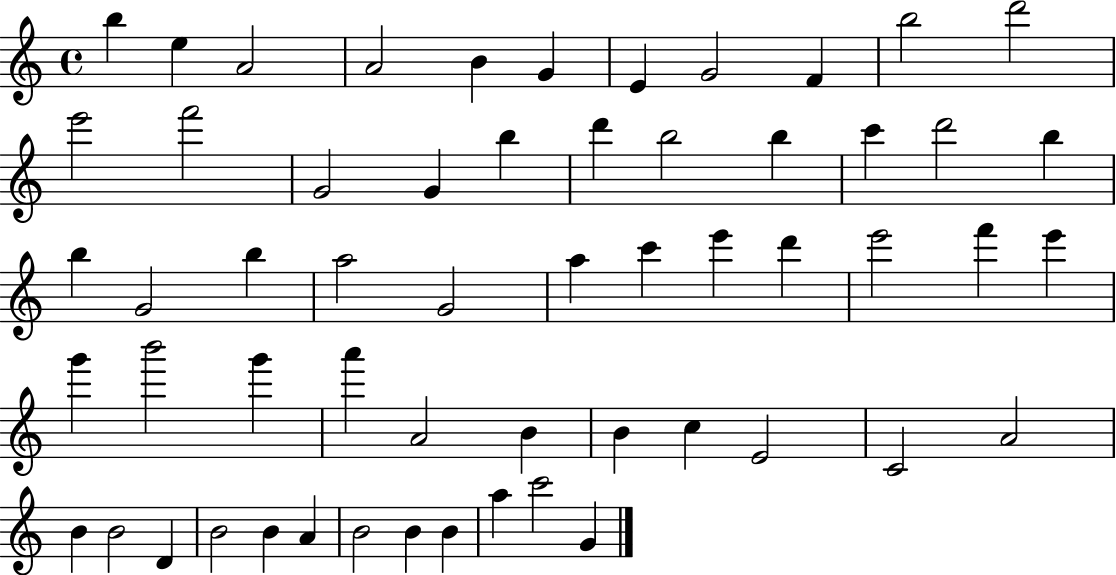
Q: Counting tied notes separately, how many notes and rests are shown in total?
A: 57